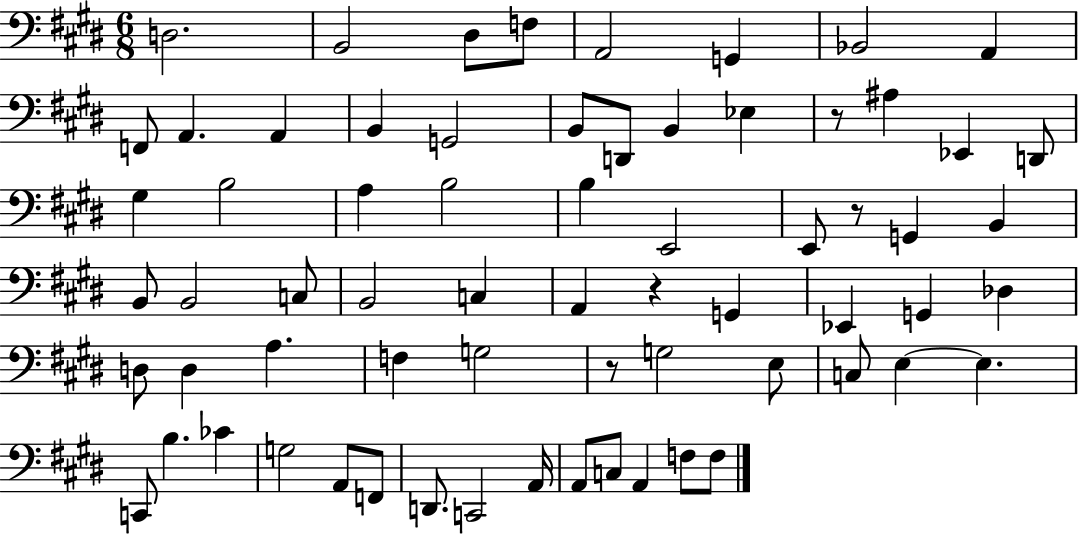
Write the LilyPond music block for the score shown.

{
  \clef bass
  \numericTimeSignature
  \time 6/8
  \key e \major
  d2. | b,2 dis8 f8 | a,2 g,4 | bes,2 a,4 | \break f,8 a,4. a,4 | b,4 g,2 | b,8 d,8 b,4 ees4 | r8 ais4 ees,4 d,8 | \break gis4 b2 | a4 b2 | b4 e,2 | e,8 r8 g,4 b,4 | \break b,8 b,2 c8 | b,2 c4 | a,4 r4 g,4 | ees,4 g,4 des4 | \break d8 d4 a4. | f4 g2 | r8 g2 e8 | c8 e4~ e4. | \break c,8 b4. ces'4 | g2 a,8 f,8 | d,8. c,2 a,16 | a,8 c8 a,4 f8 f8 | \break \bar "|."
}